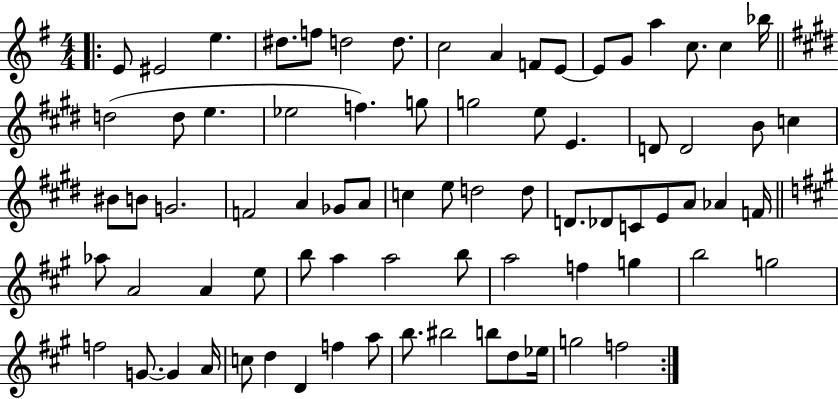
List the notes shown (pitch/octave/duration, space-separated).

E4/e E#4/h E5/q. D#5/e. F5/e D5/h D5/e. C5/h A4/q F4/e E4/e E4/e G4/e A5/q C5/e. C5/q Bb5/s D5/h D5/e E5/q. Eb5/h F5/q. G5/e G5/h E5/e E4/q. D4/e D4/h B4/e C5/q B#4/e B4/e G4/h. F4/h A4/q Gb4/e A4/e C5/q E5/e D5/h D5/e D4/e. Db4/e C4/e E4/e A4/e Ab4/q F4/s Ab5/e A4/h A4/q E5/e B5/e A5/q A5/h B5/e A5/h F5/q G5/q B5/h G5/h F5/h G4/e. G4/q A4/s C5/e D5/q D4/q F5/q A5/e B5/e. B#5/h B5/e D5/e Eb5/s G5/h F5/h